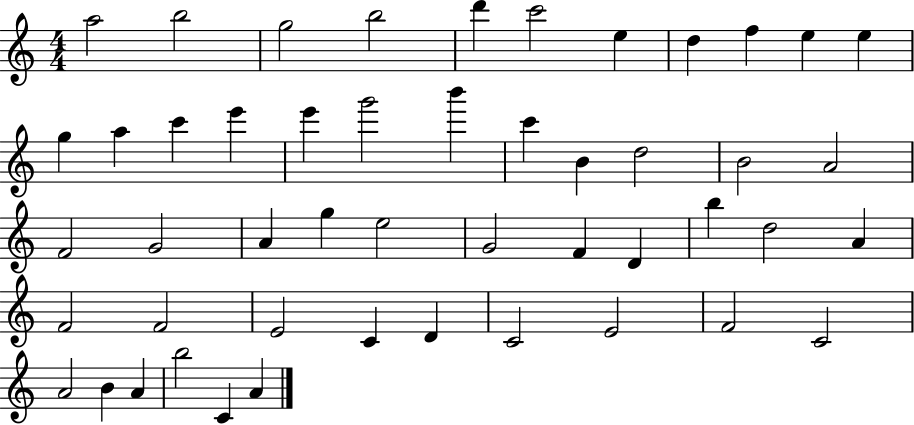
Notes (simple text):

A5/h B5/h G5/h B5/h D6/q C6/h E5/q D5/q F5/q E5/q E5/q G5/q A5/q C6/q E6/q E6/q G6/h B6/q C6/q B4/q D5/h B4/h A4/h F4/h G4/h A4/q G5/q E5/h G4/h F4/q D4/q B5/q D5/h A4/q F4/h F4/h E4/h C4/q D4/q C4/h E4/h F4/h C4/h A4/h B4/q A4/q B5/h C4/q A4/q